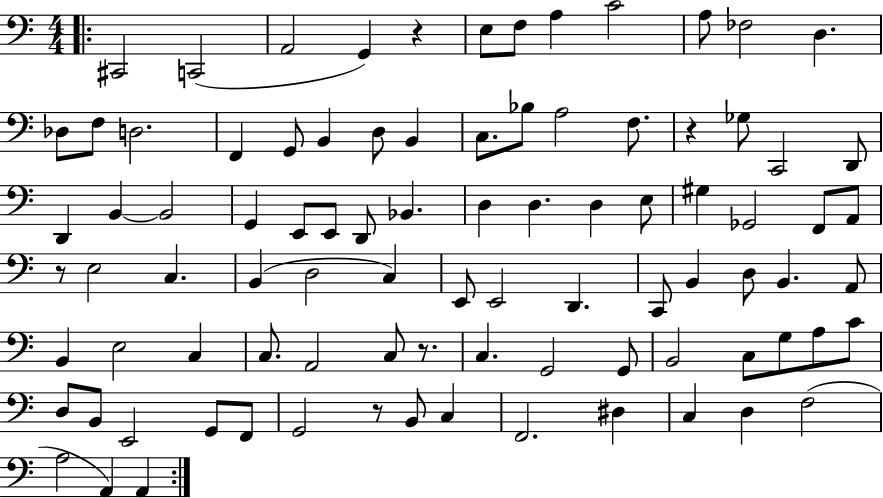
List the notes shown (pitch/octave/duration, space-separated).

C#2/h C2/h A2/h G2/q R/q E3/e F3/e A3/q C4/h A3/e Fb3/h D3/q. Db3/e F3/e D3/h. F2/q G2/e B2/q D3/e B2/q C3/e. Bb3/e A3/h F3/e. R/q Gb3/e C2/h D2/e D2/q B2/q B2/h G2/q E2/e E2/e D2/e Bb2/q. D3/q D3/q. D3/q E3/e G#3/q Gb2/h F2/e A2/e R/e E3/h C3/q. B2/q D3/h C3/q E2/e E2/h D2/q. C2/e B2/q D3/e B2/q. A2/e B2/q E3/h C3/q C3/e. A2/h C3/e R/e. C3/q. G2/h G2/e B2/h C3/e G3/e A3/e C4/e D3/e B2/e E2/h G2/e F2/e G2/h R/e B2/e C3/q F2/h. D#3/q C3/q D3/q F3/h A3/h A2/q A2/q